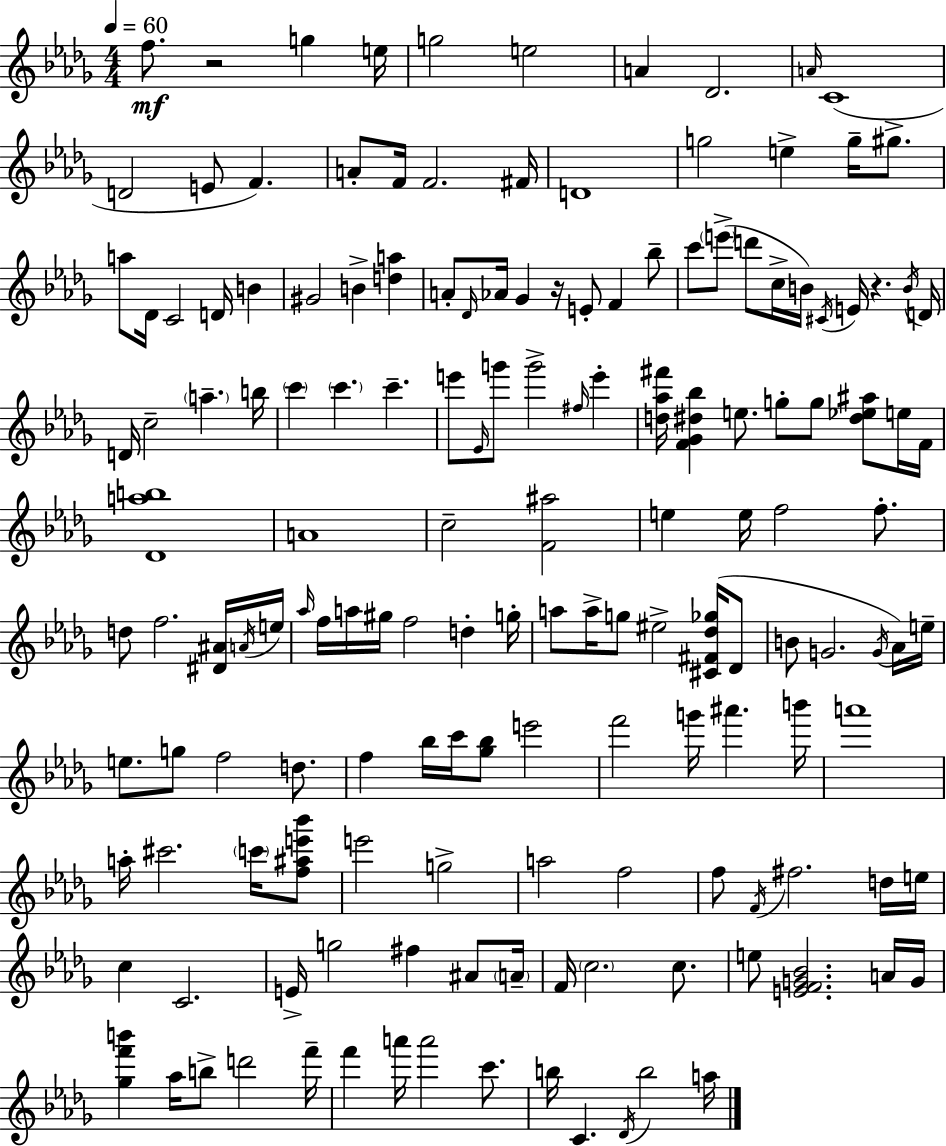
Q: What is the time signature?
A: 4/4